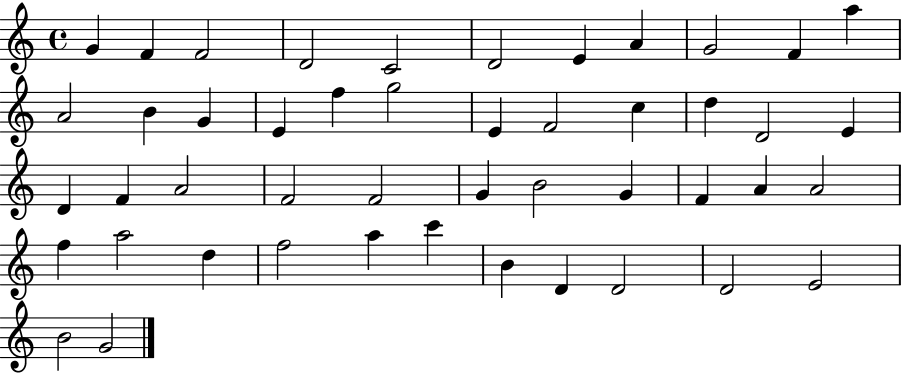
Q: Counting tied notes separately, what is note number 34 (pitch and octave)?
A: A4